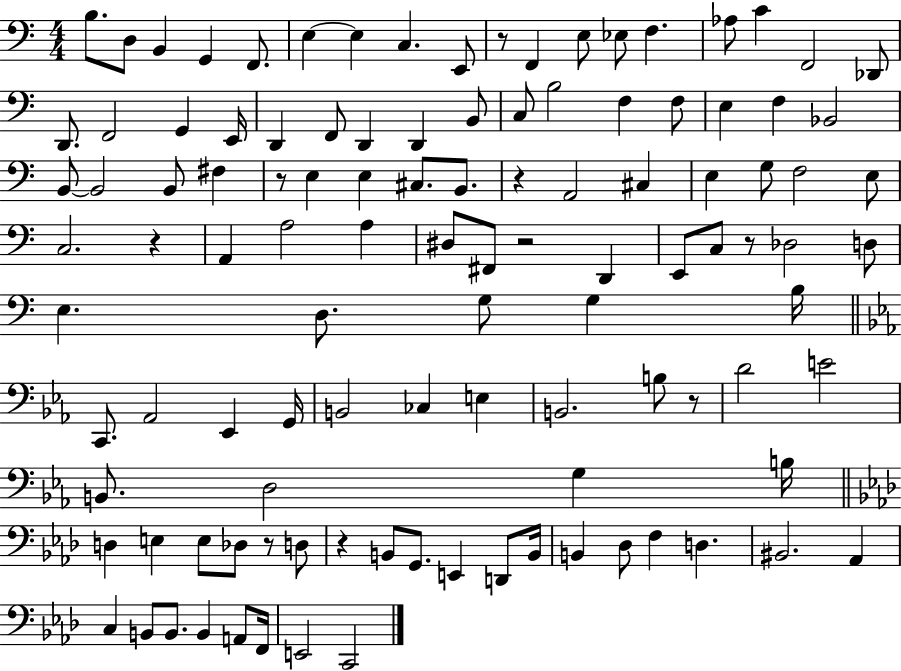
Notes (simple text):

B3/e. D3/e B2/q G2/q F2/e. E3/q E3/q C3/q. E2/e R/e F2/q E3/e Eb3/e F3/q. Ab3/e C4/q F2/h Db2/e D2/e. F2/h G2/q E2/s D2/q F2/e D2/q D2/q B2/e C3/e B3/h F3/q F3/e E3/q F3/q Bb2/h B2/e B2/h B2/e F#3/q R/e E3/q E3/q C#3/e. B2/e. R/q A2/h C#3/q E3/q G3/e F3/h E3/e C3/h. R/q A2/q A3/h A3/q D#3/e F#2/e R/h D2/q E2/e C3/e R/e Db3/h D3/e E3/q. D3/e. G3/e G3/q B3/s C2/e. Ab2/h Eb2/q G2/s B2/h Cb3/q E3/q B2/h. B3/e R/e D4/h E4/h B2/e. D3/h G3/q B3/s D3/q E3/q E3/e Db3/e R/e D3/e R/q B2/e G2/e. E2/q D2/e B2/s B2/q Db3/e F3/q D3/q. B#2/h. Ab2/q C3/q B2/e B2/e. B2/q A2/e F2/s E2/h C2/h